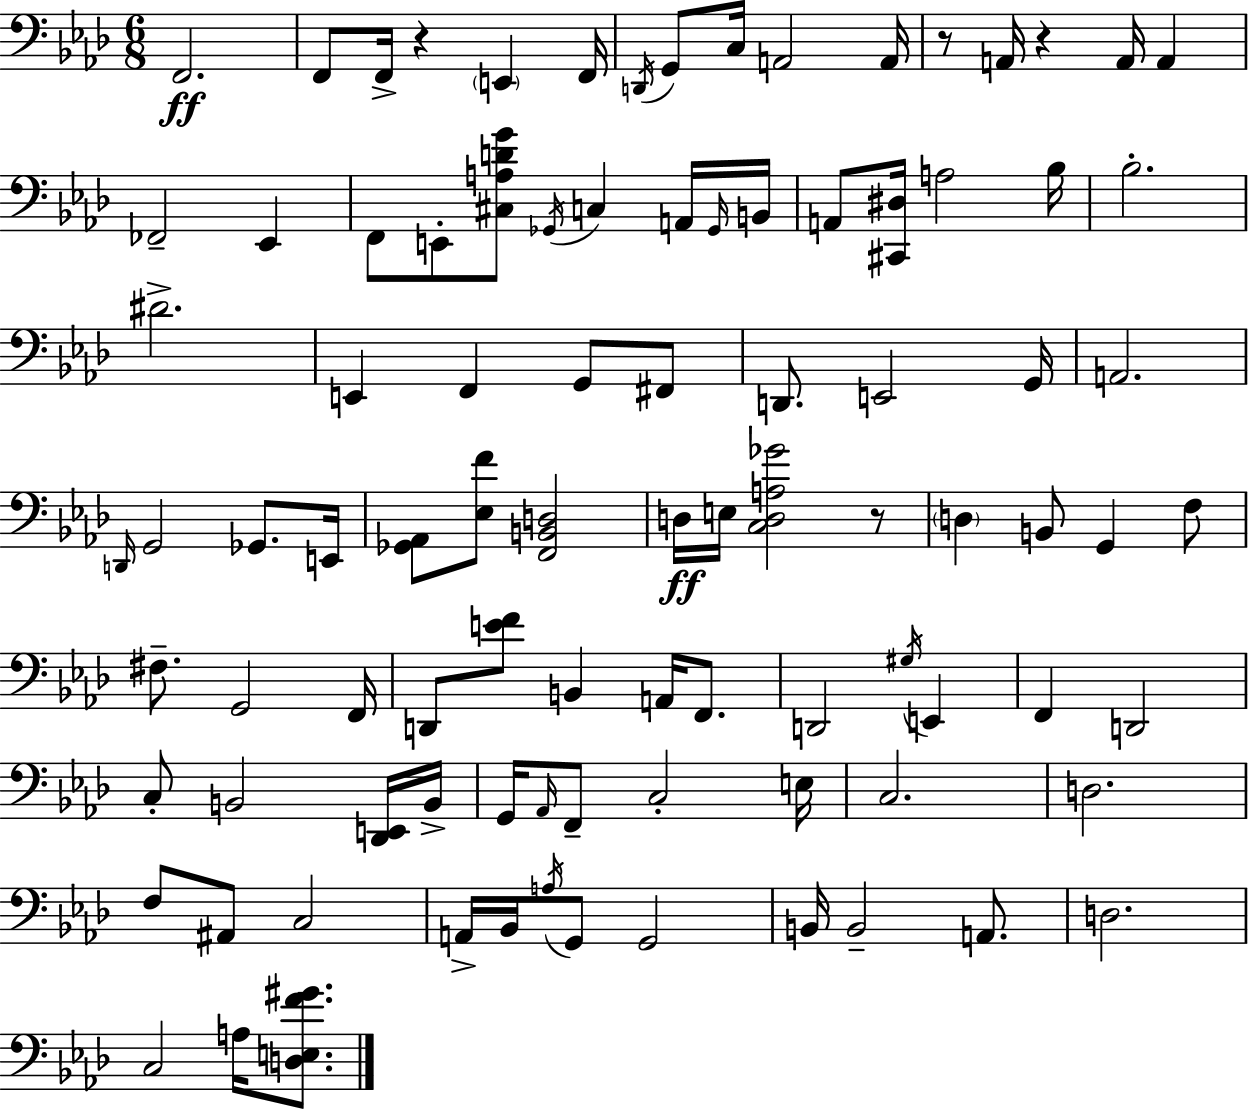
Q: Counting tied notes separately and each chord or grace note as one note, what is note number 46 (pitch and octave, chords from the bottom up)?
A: E3